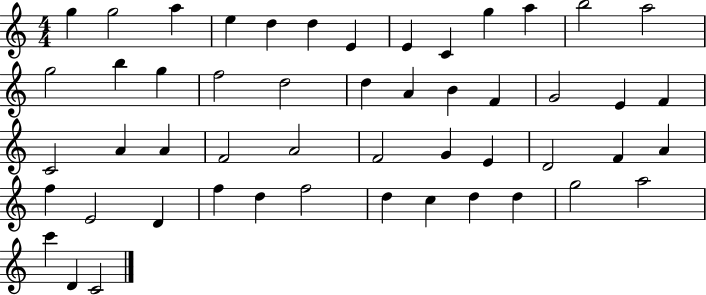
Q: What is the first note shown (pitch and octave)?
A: G5